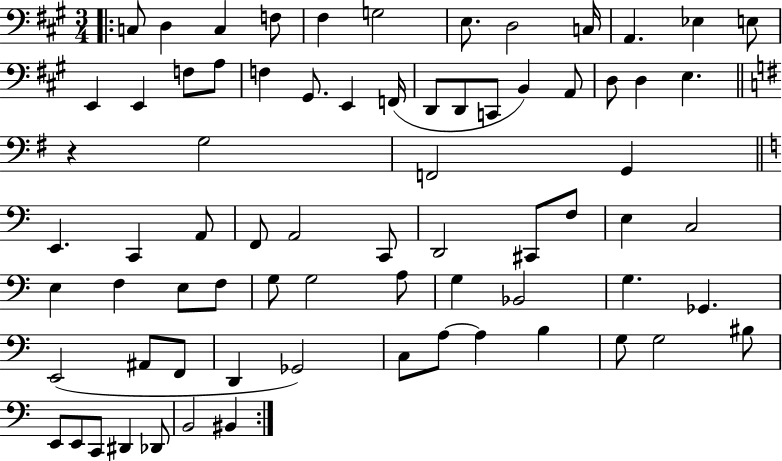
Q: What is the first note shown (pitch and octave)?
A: C3